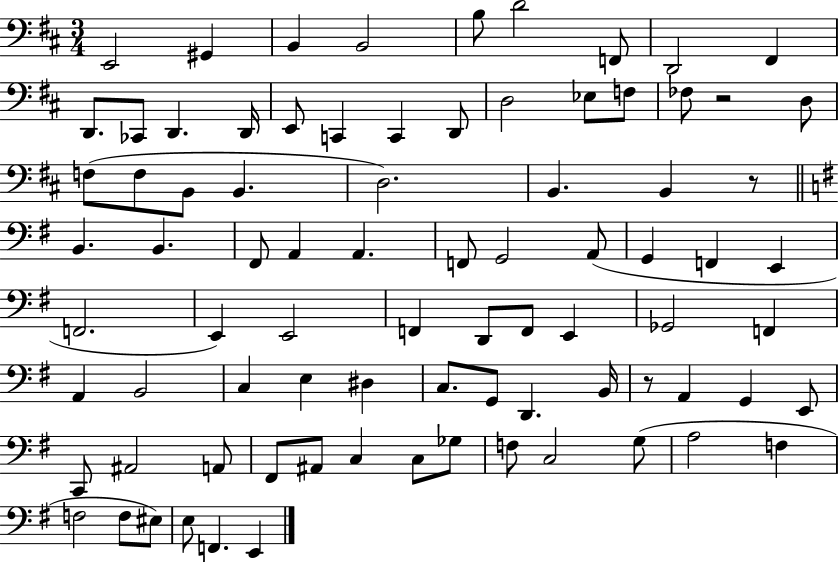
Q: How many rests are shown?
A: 3